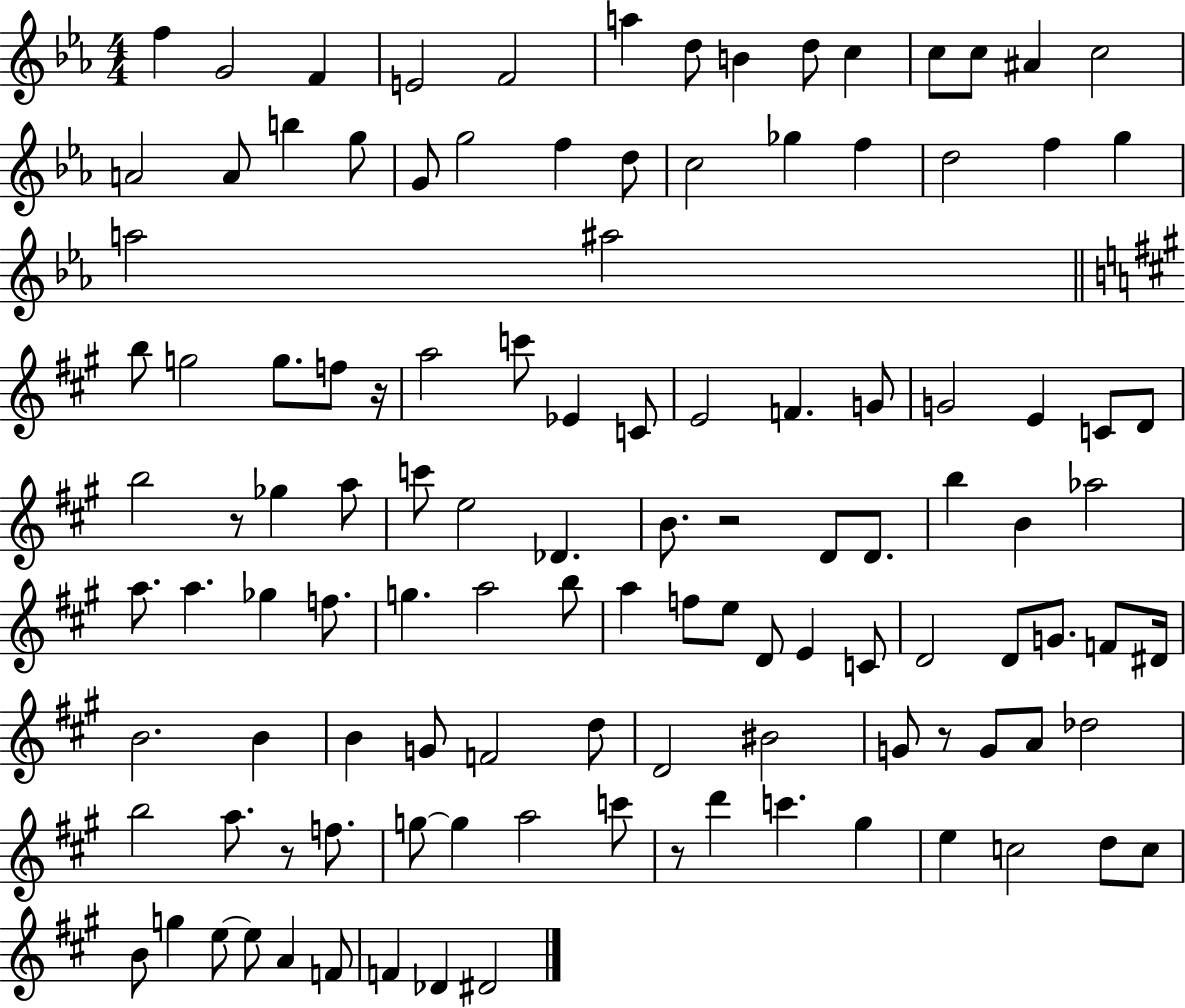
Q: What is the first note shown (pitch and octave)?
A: F5